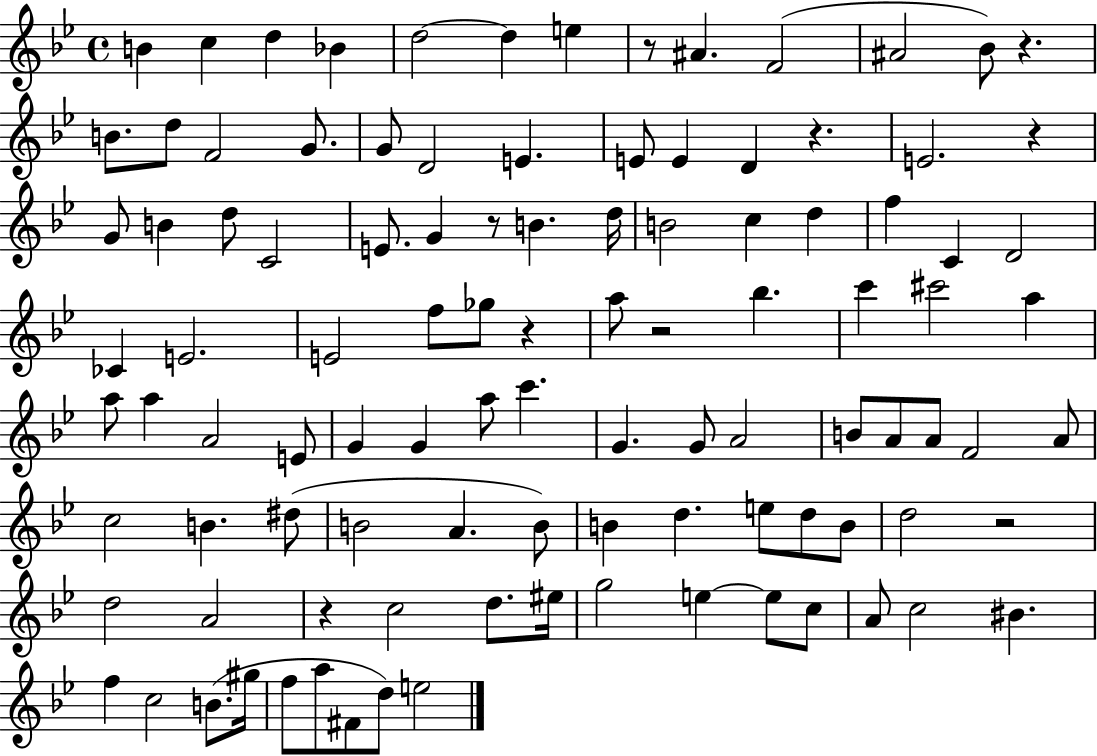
B4/q C5/q D5/q Bb4/q D5/h D5/q E5/q R/e A#4/q. F4/h A#4/h Bb4/e R/q. B4/e. D5/e F4/h G4/e. G4/e D4/h E4/q. E4/e E4/q D4/q R/q. E4/h. R/q G4/e B4/q D5/e C4/h E4/e. G4/q R/e B4/q. D5/s B4/h C5/q D5/q F5/q C4/q D4/h Cb4/q E4/h. E4/h F5/e Gb5/e R/q A5/e R/h Bb5/q. C6/q C#6/h A5/q A5/e A5/q A4/h E4/e G4/q G4/q A5/e C6/q. G4/q. G4/e A4/h B4/e A4/e A4/e F4/h A4/e C5/h B4/q. D#5/e B4/h A4/q. B4/e B4/q D5/q. E5/e D5/e B4/e D5/h R/h D5/h A4/h R/q C5/h D5/e. E#5/s G5/h E5/q E5/e C5/e A4/e C5/h B#4/q. F5/q C5/h B4/e. G#5/s F5/e A5/e F#4/e D5/e E5/h